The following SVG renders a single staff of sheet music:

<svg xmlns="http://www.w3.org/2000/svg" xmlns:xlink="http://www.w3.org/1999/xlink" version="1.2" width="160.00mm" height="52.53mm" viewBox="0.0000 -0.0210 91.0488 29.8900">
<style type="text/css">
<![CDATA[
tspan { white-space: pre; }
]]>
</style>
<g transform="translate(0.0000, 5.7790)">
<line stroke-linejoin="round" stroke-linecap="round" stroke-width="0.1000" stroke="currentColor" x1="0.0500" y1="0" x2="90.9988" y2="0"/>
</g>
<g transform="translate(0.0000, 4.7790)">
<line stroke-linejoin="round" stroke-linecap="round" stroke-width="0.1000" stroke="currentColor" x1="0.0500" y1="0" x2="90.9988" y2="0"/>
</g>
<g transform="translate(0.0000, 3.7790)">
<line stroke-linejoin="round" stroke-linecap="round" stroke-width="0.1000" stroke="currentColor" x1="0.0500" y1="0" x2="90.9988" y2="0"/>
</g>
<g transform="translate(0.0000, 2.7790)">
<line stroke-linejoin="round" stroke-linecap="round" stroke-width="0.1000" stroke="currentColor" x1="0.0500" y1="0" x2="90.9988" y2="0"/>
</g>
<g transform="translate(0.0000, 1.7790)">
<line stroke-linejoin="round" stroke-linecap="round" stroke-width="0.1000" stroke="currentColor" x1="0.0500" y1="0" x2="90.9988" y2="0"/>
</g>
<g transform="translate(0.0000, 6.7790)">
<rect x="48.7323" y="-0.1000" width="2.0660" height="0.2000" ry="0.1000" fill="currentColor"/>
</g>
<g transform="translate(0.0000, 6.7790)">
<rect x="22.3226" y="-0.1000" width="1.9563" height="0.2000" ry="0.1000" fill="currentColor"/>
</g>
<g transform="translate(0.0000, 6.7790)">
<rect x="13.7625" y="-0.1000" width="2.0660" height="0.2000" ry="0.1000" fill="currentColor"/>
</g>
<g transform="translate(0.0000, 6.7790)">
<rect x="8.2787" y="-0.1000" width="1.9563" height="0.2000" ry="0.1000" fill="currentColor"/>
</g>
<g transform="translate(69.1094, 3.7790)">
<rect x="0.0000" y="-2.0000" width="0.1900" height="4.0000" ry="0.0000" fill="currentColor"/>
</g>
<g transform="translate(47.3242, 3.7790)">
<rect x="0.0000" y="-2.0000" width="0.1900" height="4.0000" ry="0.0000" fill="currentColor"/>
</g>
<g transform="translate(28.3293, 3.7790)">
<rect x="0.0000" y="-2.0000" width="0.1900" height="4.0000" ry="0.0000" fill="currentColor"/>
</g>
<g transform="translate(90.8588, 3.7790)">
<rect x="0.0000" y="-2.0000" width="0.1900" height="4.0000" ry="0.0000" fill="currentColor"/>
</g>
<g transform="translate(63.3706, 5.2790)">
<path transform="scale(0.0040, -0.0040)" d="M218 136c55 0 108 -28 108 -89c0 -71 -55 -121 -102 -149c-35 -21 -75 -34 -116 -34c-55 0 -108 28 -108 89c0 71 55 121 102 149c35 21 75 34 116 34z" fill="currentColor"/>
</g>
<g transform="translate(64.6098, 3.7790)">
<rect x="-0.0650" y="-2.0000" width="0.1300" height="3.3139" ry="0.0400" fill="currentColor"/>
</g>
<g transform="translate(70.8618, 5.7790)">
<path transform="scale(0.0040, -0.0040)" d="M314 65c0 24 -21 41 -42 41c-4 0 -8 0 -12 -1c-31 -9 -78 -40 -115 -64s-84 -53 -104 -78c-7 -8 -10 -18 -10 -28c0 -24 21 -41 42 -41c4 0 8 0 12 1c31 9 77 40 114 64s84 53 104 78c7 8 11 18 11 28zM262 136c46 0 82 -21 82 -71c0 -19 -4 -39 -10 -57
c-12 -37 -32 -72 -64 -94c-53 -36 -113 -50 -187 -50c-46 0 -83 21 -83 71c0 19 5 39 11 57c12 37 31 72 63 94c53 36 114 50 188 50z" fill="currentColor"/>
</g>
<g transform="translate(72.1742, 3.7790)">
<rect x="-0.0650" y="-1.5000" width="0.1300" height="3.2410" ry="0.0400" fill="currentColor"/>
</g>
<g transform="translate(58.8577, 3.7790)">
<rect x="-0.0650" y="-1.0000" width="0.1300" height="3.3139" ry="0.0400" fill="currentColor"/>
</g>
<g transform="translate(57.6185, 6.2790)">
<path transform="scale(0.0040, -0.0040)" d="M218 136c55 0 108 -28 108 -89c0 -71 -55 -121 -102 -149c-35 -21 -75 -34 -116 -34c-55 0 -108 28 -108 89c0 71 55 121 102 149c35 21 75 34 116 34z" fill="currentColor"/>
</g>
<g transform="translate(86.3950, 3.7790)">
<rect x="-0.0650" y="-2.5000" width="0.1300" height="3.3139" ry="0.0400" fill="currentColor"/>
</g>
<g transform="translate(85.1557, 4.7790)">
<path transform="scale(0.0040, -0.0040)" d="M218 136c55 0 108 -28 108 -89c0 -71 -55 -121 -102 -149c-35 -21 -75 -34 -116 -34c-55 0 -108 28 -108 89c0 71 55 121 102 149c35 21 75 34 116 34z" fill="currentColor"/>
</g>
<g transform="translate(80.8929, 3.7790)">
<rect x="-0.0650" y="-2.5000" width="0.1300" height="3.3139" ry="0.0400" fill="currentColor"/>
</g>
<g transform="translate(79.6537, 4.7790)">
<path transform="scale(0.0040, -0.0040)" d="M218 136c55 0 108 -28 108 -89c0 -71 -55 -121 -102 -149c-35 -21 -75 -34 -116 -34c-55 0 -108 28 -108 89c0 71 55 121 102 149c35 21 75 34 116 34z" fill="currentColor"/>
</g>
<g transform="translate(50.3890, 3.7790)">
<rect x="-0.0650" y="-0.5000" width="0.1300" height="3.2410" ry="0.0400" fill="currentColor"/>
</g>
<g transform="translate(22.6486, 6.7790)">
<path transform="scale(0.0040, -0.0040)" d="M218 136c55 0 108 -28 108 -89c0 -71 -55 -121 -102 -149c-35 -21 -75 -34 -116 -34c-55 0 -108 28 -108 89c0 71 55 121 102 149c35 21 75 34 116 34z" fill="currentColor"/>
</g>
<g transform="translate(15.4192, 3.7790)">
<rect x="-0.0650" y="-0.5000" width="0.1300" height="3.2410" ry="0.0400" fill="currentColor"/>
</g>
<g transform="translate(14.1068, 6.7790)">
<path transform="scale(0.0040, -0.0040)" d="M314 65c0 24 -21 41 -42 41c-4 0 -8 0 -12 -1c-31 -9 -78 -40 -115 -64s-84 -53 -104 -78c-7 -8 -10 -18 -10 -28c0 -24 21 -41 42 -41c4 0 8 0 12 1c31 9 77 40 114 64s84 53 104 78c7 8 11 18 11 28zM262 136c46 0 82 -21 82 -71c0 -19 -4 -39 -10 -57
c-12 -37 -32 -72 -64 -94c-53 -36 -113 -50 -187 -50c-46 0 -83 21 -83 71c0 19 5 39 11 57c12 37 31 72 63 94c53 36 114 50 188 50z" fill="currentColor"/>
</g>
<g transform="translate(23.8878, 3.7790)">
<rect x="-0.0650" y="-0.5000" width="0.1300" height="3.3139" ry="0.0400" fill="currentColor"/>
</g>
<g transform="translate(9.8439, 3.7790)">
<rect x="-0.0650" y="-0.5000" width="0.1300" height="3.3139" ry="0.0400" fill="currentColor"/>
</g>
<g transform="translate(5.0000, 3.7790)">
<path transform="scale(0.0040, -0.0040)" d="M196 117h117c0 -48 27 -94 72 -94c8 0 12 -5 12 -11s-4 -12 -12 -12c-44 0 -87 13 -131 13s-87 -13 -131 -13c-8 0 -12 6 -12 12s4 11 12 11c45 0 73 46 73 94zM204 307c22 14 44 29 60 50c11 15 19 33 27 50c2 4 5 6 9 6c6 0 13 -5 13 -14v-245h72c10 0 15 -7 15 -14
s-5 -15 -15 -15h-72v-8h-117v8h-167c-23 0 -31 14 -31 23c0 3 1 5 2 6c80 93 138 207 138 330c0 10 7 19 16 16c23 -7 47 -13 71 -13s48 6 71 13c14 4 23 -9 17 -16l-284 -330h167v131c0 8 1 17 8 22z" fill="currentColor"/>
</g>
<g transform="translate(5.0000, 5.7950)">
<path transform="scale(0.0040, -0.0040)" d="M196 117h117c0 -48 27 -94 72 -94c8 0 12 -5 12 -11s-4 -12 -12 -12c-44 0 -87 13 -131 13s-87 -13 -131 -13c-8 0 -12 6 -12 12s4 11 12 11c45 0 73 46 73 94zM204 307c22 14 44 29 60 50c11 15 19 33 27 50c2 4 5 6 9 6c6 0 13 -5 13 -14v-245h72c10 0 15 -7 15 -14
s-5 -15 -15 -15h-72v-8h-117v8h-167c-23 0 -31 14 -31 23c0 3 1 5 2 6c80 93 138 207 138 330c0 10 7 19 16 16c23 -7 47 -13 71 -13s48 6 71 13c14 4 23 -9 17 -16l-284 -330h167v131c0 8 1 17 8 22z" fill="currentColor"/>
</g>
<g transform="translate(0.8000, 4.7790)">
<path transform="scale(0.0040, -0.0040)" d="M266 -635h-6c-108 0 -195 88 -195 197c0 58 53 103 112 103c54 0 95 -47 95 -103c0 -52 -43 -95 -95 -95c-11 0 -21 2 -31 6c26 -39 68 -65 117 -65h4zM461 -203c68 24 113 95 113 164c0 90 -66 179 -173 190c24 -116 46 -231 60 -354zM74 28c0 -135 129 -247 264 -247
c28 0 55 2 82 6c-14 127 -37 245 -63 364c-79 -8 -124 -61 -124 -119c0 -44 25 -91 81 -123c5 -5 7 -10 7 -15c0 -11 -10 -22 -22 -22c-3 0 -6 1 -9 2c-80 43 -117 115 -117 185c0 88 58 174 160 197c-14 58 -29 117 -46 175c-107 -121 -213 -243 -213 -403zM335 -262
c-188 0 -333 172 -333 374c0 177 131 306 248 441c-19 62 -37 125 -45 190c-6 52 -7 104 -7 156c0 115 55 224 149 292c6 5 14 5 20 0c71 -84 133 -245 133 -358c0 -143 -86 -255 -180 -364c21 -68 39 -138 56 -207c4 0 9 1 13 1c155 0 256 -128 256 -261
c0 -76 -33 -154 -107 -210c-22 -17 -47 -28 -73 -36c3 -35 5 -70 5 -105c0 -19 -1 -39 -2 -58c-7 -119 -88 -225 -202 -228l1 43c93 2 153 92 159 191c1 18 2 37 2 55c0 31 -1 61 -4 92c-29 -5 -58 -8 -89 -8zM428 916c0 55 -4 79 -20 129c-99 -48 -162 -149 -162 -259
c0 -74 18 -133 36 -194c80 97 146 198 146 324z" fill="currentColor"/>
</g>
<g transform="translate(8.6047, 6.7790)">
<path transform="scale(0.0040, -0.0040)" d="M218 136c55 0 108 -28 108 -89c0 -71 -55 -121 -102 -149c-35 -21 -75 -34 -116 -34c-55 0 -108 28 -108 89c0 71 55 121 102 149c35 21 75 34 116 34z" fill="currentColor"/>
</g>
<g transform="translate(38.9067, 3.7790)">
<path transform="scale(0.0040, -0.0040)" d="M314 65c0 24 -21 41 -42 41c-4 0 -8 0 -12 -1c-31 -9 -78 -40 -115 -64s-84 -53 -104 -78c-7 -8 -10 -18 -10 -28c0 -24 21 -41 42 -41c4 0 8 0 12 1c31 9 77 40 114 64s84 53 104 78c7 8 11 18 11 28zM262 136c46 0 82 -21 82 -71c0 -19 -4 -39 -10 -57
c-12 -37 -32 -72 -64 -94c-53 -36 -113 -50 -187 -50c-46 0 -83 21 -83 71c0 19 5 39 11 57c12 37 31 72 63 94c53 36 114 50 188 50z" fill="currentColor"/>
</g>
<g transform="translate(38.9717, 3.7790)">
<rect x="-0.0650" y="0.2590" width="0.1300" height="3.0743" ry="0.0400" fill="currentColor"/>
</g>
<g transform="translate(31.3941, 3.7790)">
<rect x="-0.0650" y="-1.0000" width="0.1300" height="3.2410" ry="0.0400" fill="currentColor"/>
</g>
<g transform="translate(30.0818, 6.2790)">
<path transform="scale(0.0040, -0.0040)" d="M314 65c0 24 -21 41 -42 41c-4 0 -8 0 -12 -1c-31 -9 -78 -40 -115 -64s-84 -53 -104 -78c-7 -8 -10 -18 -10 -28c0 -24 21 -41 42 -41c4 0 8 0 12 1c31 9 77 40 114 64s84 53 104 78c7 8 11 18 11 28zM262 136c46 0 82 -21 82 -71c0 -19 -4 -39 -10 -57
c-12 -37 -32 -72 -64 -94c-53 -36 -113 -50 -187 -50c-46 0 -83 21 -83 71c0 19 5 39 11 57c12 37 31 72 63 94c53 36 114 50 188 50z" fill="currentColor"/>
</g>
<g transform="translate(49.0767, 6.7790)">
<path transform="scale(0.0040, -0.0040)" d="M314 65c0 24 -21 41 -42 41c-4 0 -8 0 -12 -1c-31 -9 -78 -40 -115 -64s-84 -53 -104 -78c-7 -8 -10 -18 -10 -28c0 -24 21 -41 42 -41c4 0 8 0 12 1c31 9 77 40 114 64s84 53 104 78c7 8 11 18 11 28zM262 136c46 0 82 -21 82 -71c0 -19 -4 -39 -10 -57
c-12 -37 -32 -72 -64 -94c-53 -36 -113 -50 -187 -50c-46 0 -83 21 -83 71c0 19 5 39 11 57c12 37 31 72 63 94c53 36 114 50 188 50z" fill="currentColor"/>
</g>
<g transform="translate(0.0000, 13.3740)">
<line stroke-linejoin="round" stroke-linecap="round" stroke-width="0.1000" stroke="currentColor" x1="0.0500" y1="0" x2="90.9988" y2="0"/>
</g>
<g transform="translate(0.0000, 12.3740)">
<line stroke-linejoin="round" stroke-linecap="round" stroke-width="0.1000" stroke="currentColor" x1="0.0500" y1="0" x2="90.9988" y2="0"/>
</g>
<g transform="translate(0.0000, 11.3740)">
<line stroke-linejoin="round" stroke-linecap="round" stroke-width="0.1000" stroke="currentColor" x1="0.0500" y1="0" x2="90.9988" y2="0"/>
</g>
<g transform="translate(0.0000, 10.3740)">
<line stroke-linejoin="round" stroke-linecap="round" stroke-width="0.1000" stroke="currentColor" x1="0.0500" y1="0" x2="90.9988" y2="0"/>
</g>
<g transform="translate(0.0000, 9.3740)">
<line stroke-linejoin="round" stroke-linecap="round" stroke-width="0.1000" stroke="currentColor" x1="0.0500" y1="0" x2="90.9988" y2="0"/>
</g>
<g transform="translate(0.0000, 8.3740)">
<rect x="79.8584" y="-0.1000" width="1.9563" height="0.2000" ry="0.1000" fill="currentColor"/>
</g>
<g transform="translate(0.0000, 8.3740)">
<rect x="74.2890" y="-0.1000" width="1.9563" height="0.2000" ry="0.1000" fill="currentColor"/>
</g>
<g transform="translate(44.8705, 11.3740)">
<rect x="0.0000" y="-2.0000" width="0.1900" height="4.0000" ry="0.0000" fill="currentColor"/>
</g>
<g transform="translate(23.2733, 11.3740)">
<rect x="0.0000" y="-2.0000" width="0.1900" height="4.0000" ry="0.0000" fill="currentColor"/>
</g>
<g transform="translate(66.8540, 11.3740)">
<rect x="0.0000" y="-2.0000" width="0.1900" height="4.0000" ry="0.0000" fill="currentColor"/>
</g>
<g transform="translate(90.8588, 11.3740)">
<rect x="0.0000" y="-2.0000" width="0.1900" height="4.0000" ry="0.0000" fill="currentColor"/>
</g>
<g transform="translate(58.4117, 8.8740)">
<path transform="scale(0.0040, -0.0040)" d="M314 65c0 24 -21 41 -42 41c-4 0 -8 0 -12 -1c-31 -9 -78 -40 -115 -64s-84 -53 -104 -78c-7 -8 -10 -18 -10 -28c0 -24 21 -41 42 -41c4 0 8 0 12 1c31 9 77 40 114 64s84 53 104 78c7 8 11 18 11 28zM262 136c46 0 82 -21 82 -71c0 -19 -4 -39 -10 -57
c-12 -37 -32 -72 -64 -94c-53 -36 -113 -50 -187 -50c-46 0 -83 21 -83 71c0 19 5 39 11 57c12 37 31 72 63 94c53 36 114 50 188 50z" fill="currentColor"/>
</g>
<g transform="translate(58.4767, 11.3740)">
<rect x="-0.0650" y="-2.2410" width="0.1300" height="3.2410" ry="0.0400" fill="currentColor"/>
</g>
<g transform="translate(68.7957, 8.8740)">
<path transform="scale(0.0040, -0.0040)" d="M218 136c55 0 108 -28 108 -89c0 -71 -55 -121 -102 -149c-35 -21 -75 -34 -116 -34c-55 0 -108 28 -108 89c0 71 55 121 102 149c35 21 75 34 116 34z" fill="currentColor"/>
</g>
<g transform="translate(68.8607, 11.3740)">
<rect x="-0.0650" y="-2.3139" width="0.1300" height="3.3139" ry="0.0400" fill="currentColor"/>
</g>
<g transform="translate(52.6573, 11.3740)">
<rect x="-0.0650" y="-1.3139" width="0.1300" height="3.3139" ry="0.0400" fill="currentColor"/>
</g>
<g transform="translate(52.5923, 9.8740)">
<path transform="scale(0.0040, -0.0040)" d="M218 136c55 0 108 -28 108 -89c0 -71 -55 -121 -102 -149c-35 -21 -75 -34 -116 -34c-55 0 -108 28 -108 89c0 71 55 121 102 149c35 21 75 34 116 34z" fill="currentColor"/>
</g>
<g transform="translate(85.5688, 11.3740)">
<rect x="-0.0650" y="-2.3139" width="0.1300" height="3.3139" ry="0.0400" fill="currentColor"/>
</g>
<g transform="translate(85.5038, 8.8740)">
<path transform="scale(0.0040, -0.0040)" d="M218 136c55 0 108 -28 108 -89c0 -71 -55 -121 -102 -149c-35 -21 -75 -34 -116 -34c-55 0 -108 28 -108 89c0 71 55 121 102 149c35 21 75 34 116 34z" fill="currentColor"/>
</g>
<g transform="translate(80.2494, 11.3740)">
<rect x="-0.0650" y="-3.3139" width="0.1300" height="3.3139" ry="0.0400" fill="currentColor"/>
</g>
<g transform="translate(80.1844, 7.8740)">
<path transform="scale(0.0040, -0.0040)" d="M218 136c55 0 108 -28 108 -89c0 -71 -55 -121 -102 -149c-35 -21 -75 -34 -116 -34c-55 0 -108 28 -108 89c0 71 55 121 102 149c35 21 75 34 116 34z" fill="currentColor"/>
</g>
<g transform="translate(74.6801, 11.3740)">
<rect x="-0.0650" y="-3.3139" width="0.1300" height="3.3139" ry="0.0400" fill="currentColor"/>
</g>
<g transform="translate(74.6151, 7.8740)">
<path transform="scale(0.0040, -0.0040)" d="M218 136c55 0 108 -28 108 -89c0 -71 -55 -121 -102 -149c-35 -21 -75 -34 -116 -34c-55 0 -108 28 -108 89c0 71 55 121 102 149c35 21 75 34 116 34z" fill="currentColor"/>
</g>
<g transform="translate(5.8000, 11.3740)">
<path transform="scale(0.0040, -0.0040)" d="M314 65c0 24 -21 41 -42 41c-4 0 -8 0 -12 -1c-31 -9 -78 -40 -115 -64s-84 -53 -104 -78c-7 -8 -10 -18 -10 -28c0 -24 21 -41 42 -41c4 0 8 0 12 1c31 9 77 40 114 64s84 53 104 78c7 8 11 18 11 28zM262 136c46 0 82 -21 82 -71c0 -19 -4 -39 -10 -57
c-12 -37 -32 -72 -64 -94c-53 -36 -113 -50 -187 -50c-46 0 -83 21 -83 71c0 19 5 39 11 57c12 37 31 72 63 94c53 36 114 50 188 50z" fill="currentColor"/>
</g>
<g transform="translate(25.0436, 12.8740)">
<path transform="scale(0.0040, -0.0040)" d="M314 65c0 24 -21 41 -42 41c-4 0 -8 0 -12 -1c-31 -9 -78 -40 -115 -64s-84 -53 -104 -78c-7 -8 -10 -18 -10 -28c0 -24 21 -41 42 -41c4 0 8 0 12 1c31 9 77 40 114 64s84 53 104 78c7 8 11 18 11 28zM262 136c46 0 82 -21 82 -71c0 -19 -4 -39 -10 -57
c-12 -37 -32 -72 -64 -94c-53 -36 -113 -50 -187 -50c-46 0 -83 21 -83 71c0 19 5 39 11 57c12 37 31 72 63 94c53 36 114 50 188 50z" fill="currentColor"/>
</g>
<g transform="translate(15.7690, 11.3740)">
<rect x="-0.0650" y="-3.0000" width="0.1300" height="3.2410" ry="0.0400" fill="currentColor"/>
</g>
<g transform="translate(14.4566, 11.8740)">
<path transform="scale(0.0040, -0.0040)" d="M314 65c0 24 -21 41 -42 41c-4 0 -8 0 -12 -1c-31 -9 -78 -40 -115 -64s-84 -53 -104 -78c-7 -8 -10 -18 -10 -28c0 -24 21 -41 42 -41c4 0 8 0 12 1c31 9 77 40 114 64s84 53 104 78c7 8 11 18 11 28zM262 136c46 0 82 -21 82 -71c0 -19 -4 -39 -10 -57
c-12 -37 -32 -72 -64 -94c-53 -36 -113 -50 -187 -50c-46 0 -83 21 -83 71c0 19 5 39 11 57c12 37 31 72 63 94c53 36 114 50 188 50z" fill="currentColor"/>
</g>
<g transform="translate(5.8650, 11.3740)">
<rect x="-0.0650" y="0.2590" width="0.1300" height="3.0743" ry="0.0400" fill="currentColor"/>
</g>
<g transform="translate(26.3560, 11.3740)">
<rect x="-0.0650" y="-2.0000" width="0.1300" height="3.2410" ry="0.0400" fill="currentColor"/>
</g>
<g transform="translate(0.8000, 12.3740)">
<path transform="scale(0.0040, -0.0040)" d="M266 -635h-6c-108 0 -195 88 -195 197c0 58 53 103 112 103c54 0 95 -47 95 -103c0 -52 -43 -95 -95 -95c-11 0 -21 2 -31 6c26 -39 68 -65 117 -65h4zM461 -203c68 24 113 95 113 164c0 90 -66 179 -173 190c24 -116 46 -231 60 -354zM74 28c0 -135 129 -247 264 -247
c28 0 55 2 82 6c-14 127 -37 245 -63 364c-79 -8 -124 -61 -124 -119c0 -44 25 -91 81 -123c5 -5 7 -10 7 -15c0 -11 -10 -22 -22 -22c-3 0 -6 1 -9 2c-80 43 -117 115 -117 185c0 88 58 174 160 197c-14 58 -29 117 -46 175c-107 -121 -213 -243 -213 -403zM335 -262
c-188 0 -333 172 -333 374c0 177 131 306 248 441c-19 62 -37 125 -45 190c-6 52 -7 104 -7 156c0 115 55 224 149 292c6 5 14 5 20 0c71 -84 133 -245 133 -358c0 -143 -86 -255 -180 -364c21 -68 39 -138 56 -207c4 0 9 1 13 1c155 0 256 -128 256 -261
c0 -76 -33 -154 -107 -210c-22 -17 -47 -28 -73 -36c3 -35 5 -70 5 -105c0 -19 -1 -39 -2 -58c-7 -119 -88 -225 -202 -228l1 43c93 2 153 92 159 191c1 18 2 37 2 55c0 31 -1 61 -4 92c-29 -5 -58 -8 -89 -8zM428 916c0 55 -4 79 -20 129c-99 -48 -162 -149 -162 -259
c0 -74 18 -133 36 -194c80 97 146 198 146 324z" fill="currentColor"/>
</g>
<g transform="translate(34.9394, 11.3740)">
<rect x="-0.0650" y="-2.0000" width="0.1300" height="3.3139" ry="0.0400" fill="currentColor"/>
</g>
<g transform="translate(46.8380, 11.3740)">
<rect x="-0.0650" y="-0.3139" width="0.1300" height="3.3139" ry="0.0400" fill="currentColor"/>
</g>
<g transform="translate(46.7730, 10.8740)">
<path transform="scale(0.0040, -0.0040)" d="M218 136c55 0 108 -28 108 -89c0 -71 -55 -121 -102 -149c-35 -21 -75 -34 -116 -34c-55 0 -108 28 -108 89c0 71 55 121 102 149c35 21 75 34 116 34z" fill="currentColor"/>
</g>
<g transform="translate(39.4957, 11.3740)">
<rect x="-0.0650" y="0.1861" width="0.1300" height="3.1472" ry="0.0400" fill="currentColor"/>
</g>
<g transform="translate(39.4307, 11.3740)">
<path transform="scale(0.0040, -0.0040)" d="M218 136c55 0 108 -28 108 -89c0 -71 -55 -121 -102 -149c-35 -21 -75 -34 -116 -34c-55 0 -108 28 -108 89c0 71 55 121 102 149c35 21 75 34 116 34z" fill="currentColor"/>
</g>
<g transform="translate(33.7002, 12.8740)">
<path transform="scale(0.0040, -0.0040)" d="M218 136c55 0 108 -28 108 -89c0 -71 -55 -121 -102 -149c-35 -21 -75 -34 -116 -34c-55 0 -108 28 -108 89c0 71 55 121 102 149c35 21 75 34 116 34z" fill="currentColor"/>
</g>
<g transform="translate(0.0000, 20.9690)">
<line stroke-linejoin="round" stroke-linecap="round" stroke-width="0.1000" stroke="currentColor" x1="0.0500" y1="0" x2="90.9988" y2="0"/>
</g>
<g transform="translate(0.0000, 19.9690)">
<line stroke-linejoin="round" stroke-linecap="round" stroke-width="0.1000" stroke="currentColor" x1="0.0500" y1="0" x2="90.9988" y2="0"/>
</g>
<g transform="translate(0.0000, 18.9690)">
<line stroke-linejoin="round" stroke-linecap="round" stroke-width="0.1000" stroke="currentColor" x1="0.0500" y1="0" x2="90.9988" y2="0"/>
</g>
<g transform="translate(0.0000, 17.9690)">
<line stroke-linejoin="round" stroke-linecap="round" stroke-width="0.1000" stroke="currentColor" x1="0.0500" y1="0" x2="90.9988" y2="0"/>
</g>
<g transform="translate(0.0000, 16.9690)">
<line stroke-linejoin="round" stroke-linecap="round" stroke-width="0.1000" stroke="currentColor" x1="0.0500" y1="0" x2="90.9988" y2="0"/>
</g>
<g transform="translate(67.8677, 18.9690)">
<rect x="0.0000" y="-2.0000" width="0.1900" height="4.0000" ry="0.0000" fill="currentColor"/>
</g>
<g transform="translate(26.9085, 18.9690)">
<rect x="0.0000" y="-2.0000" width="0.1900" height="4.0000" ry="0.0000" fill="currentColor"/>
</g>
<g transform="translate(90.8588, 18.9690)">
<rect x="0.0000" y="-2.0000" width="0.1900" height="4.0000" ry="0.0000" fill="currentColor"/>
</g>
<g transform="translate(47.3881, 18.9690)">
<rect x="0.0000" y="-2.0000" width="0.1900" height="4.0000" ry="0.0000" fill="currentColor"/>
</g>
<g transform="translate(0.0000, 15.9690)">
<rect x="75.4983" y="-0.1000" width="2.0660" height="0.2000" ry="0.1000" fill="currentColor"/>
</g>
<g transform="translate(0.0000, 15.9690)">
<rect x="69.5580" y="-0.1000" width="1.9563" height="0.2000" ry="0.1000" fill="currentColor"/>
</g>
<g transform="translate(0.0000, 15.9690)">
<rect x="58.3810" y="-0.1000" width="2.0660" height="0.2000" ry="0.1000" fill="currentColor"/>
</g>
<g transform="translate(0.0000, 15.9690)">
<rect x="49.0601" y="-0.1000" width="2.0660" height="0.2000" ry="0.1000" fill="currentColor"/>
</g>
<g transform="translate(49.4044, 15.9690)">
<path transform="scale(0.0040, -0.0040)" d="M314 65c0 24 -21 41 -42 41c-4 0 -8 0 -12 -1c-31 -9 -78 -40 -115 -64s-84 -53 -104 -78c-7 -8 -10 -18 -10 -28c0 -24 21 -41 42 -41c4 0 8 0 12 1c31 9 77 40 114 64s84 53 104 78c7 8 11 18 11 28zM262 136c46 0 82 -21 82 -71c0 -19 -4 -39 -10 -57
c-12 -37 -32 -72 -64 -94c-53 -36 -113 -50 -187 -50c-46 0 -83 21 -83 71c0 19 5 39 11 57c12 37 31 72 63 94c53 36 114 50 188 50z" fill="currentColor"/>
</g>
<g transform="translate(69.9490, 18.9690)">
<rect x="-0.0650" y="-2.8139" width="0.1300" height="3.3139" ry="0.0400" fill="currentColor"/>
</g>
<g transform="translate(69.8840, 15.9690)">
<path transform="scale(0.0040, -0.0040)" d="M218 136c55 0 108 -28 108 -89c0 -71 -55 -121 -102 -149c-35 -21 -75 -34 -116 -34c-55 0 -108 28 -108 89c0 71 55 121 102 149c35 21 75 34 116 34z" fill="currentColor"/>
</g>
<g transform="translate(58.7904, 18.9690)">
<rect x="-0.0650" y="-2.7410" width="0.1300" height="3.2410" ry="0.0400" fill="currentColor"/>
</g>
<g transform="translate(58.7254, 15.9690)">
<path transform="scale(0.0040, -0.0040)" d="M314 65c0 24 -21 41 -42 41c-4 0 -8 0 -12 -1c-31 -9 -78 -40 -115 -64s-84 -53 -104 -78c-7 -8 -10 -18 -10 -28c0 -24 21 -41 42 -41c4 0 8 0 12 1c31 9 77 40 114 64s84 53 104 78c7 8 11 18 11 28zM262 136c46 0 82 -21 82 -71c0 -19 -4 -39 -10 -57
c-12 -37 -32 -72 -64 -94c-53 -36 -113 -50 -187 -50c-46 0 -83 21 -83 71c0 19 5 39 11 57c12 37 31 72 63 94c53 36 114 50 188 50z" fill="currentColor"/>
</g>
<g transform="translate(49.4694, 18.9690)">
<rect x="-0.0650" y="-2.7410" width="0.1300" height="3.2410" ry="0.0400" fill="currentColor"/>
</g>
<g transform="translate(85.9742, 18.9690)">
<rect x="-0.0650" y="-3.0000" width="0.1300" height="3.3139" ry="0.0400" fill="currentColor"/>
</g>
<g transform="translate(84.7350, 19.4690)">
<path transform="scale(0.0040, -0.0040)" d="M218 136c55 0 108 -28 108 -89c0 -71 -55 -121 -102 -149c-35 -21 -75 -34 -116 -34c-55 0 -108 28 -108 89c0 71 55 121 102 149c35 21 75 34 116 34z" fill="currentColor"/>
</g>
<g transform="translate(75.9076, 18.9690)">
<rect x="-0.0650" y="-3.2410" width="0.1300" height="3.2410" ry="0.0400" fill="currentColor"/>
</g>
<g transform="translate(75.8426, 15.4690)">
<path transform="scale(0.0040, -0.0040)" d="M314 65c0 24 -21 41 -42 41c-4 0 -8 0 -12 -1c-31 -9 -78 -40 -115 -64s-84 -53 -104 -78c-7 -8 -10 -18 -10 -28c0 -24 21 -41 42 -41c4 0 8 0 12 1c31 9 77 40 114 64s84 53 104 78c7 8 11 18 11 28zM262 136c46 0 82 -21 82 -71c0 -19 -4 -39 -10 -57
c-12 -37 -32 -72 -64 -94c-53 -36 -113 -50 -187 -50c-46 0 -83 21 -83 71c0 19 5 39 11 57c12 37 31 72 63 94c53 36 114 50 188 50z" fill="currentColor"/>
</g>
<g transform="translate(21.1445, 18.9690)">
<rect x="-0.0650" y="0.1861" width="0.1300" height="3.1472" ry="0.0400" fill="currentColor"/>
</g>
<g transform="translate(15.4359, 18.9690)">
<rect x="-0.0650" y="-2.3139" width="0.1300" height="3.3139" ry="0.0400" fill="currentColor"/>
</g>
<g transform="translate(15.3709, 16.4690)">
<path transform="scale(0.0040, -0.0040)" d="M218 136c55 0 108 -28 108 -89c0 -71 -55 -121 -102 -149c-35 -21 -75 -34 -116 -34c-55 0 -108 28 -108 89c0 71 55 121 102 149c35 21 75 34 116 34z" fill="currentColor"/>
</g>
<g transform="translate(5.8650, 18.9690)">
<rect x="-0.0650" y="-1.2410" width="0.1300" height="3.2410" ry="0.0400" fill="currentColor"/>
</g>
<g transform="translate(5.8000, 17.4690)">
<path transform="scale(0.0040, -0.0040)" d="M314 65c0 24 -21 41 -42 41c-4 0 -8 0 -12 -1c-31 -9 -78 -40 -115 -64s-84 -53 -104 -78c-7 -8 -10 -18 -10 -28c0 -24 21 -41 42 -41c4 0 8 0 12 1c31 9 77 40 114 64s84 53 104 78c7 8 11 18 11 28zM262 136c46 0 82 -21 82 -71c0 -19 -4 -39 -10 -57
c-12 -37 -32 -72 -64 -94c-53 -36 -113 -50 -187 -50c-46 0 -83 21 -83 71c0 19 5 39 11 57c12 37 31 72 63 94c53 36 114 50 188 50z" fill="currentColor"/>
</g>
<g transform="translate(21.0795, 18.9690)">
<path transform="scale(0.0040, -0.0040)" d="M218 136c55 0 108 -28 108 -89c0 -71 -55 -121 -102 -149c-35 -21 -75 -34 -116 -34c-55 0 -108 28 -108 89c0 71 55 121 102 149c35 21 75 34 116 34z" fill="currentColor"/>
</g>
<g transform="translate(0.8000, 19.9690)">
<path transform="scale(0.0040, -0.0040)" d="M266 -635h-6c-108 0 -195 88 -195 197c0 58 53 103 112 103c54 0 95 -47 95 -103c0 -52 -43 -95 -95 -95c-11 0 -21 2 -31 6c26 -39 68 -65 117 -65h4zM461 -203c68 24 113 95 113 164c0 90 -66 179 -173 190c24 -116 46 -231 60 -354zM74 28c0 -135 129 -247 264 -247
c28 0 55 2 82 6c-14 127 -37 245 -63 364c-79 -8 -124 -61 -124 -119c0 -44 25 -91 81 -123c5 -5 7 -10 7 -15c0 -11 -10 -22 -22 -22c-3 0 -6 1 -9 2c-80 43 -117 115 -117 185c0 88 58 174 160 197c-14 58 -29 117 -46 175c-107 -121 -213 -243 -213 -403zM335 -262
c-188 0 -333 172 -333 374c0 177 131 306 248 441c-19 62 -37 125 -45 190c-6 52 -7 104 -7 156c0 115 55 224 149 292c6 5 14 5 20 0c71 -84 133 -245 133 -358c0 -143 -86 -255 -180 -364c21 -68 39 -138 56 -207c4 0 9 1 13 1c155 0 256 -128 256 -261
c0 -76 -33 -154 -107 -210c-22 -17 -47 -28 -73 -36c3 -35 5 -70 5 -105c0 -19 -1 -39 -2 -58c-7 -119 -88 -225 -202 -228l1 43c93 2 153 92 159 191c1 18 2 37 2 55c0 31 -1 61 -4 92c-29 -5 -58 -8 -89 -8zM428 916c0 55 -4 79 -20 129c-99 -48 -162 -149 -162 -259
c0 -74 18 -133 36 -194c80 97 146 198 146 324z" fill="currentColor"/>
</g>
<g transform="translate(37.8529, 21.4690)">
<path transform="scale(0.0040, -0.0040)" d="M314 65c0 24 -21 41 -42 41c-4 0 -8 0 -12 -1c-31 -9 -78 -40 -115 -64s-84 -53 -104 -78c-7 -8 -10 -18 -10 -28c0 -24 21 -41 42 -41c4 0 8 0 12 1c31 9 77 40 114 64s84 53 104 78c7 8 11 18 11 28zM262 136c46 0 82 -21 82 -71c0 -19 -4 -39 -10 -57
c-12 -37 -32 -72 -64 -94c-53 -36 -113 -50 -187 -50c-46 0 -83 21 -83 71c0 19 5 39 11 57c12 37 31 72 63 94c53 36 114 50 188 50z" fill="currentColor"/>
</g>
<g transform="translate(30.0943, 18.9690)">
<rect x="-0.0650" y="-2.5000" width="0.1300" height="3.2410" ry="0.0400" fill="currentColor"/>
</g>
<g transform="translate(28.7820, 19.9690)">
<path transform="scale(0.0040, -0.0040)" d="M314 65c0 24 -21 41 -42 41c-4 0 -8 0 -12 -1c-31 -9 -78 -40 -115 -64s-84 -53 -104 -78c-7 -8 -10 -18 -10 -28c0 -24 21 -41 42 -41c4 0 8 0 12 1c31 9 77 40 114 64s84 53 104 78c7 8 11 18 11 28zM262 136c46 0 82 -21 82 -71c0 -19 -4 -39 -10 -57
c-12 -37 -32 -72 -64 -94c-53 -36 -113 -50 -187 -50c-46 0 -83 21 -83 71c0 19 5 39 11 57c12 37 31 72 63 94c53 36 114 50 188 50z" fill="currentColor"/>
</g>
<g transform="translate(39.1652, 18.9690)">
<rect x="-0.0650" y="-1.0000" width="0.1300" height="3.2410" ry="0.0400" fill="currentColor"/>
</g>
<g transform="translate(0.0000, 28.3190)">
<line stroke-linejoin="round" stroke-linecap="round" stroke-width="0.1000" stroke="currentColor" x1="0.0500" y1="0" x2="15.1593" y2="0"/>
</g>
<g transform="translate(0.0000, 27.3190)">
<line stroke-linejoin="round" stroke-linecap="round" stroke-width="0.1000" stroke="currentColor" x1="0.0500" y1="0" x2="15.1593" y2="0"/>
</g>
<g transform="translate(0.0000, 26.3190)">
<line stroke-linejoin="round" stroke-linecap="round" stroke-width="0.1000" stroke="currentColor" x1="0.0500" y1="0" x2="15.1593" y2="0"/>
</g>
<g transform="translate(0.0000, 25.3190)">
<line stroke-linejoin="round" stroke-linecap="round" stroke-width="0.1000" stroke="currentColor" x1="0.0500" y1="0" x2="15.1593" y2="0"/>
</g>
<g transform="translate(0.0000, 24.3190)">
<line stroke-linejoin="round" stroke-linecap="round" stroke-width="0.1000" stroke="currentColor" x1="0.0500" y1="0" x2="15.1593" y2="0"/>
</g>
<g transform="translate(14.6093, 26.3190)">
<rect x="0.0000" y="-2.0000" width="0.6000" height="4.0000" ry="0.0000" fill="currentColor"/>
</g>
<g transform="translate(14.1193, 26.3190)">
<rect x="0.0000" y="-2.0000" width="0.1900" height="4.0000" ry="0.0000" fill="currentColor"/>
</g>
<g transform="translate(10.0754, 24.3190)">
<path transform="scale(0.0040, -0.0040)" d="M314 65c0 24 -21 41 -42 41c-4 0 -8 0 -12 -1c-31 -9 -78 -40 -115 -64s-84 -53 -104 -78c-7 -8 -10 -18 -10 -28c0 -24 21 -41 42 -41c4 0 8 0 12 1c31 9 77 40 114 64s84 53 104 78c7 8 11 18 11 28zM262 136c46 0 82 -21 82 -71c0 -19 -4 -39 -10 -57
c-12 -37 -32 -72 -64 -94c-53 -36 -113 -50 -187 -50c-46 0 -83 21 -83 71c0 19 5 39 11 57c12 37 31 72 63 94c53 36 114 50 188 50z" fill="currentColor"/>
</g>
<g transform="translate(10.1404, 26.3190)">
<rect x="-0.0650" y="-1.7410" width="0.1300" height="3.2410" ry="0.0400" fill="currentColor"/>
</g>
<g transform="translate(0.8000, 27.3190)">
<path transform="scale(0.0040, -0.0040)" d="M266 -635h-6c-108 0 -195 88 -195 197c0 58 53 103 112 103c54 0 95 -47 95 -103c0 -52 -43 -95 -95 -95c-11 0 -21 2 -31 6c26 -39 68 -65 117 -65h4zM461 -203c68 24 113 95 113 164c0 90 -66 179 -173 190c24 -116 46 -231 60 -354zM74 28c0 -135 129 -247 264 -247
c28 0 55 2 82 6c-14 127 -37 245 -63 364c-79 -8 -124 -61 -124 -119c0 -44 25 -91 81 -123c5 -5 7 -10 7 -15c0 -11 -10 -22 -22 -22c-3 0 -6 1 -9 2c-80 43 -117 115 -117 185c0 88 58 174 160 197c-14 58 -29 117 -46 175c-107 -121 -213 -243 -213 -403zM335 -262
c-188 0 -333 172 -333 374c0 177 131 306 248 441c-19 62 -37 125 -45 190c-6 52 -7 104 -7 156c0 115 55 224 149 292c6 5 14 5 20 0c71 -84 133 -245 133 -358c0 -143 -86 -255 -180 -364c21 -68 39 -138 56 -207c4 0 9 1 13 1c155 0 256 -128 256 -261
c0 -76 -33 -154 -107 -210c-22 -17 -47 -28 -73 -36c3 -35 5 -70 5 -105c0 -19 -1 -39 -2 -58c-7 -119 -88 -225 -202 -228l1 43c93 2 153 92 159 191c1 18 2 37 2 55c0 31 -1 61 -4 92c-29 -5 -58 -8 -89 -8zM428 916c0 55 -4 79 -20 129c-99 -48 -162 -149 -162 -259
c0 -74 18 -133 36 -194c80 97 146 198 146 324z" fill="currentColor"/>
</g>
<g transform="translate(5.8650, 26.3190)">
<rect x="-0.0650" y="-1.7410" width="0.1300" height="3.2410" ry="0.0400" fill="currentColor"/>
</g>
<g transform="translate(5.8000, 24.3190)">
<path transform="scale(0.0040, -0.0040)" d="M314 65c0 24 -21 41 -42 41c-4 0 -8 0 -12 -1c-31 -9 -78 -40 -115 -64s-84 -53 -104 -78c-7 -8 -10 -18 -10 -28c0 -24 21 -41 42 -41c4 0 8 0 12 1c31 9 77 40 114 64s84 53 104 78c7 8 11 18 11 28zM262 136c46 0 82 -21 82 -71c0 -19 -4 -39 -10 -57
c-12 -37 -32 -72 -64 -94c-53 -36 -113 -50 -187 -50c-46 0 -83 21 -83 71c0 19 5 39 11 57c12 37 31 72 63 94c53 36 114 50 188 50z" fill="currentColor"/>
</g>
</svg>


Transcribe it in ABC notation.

X:1
T:
M:4/4
L:1/8
K:C
C2 C4 C2 | D4 B4 | C4 D2 F2 | E4 G2 G2 |
B4 A4 | F4 F2 B2 | c2 e2 g4 | g2 b2 b2 g2 |
e4 g2 B2 | G4 D4 | a4 a4 | a2 b4 A2 |
f4 f4 |]